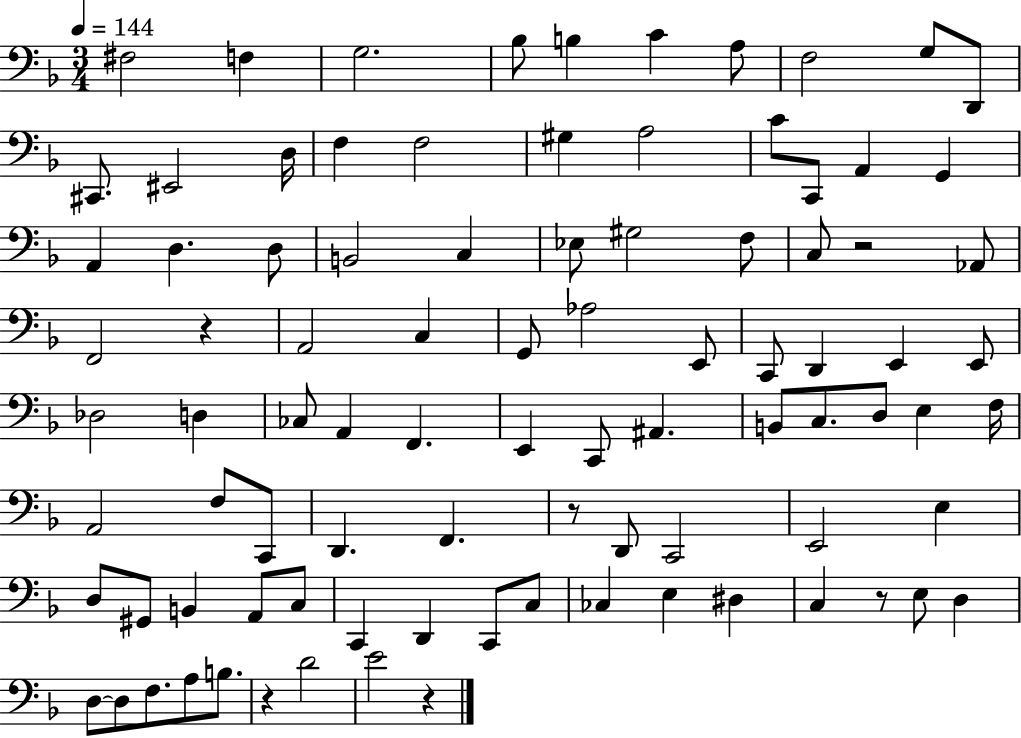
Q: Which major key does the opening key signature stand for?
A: F major